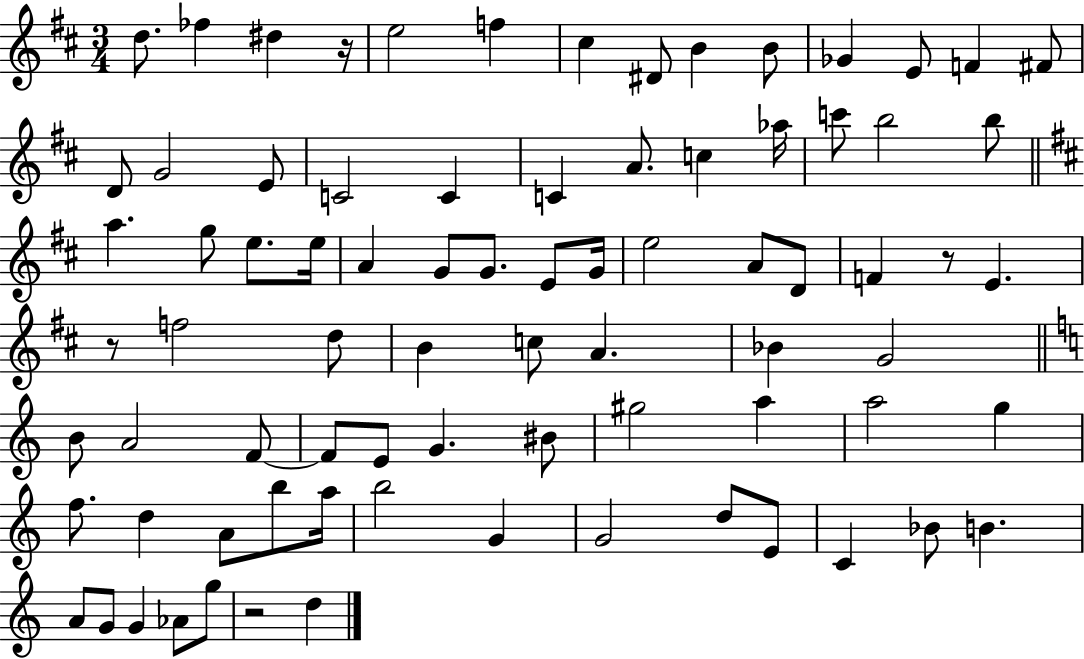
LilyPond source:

{
  \clef treble
  \numericTimeSignature
  \time 3/4
  \key d \major
  d''8. fes''4 dis''4 r16 | e''2 f''4 | cis''4 dis'8 b'4 b'8 | ges'4 e'8 f'4 fis'8 | \break d'8 g'2 e'8 | c'2 c'4 | c'4 a'8. c''4 aes''16 | c'''8 b''2 b''8 | \break \bar "||" \break \key d \major a''4. g''8 e''8. e''16 | a'4 g'8 g'8. e'8 g'16 | e''2 a'8 d'8 | f'4 r8 e'4. | \break r8 f''2 d''8 | b'4 c''8 a'4. | bes'4 g'2 | \bar "||" \break \key c \major b'8 a'2 f'8~ | f'8 e'8 g'4. bis'8 | gis''2 a''4 | a''2 g''4 | \break f''8. d''4 a'8 b''8 a''16 | b''2 g'4 | g'2 d''8 e'8 | c'4 bes'8 b'4. | \break a'8 g'8 g'4 aes'8 g''8 | r2 d''4 | \bar "|."
}